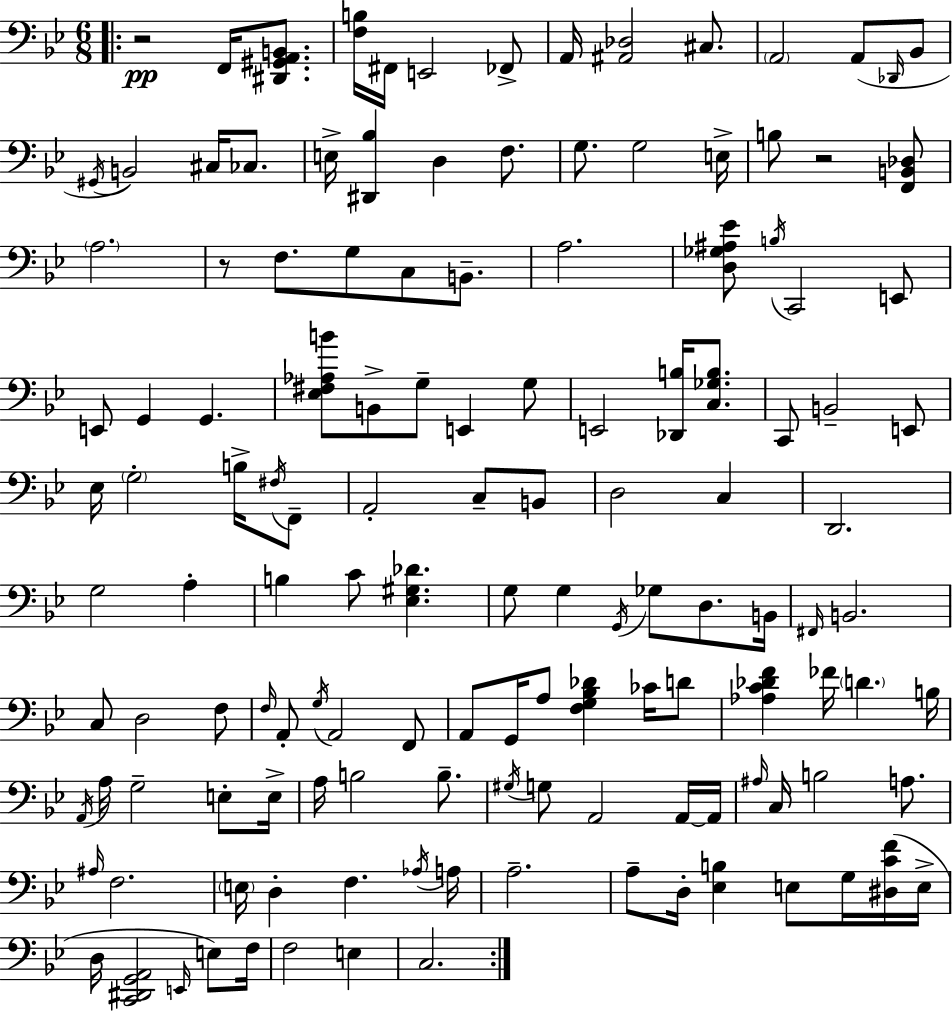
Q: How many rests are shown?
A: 3